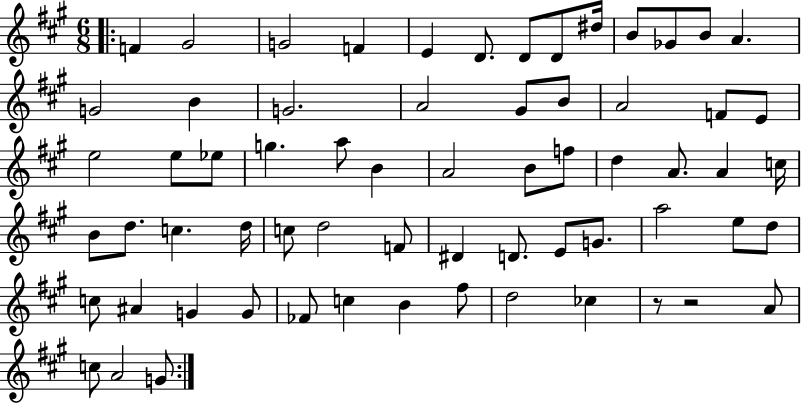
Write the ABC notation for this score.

X:1
T:
M:6/8
L:1/8
K:A
|: =F2 G4 | =G4 =F2 | E2 D3/2 D D ^d/2 | B _G B A3 |
=G4 B2 | =G6 | A4 G B | A4 =F E |
e4 e _e | =g3 a B2 | A4 B =f | d2 A3/2 A2 =c/2 |
B d3/2 =c3 d/2 | =c d4 =F | ^D2 =D3/2 E =G3/2 | a4 e d |
=c ^A2 =G2 =G | _F =c2 B2 ^f | d4 _c2 | z z4 A |
=c A4 =G :|